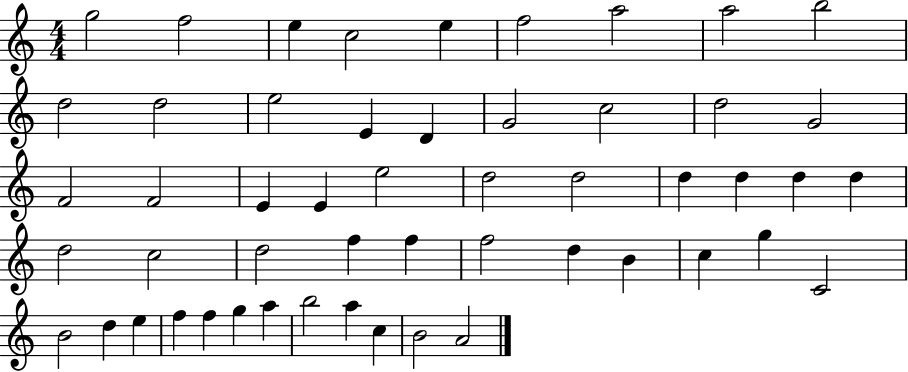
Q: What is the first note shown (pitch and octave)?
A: G5